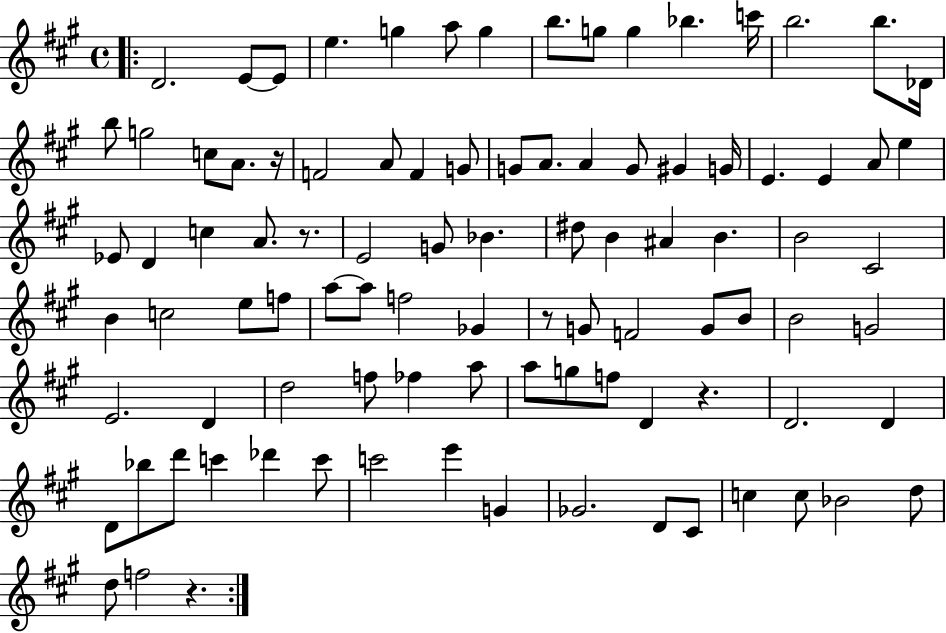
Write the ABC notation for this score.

X:1
T:
M:C
L:1/8
K:A
|: D6 E- E | e3 =g2 a =g2 | b3/2 =g =g2 _b3 =c'/2 | b6 b3/2 _D/2 |
b =g4 =c A3/2 z/2 | =F4 A =F2 =G | =G A3/2 A2 =G ^G2 =G/2 | E3 E2 A e2 |
_E D2 =c2 A3/2 z3/2 | E4 =G _B3 | ^d B2 ^A2 B3 | B4 C4 |
B2 =c4 e =f | a- a =f4 _G2 | z =G =F4 =G B | B4 =G4 |
E6 D2 | d4 =f _f2 a | a =g =f D2 z3 | D6 D2 |
D _b d' =c'2 _d'2 =c' | =c'4 e'2 =G2 | _G6 D C | =c2 =c _B4 d |
d =f4 z3 :|